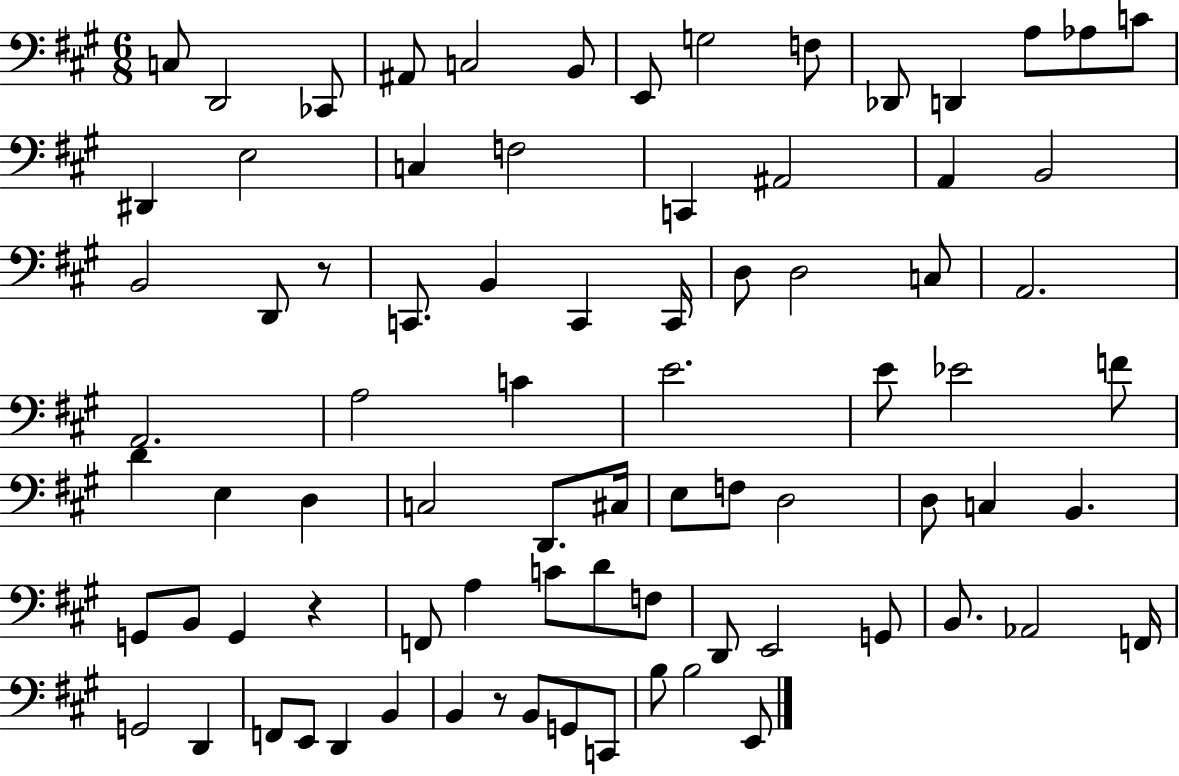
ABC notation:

X:1
T:
M:6/8
L:1/8
K:A clef=bass
=C, D,,4 _C,, | ^A,, =C,4 B,, | E,, =G,4 =F, | _D,, =D,,2 A, _A, =C |
^D,,2 E,4 | =C,2 =F,4 | =C,,2 ^A,,4 | A,,2 B,,4 |
B,,4 D,, z | =C,,3/2 B,,2 =C,,2 =C,,/2 | D, D,4 =C, | A,,6 |
A,,6 | A,4 =C2 | E6 | E _E4 =F |
D2 E,2 D,2 | =C,4 D,,3/2 ^C,/2 | E, =F, D,4 | D, =C,2 B,,3 |
=G,, B,, =G,,2 z2 | =F,, A,2 =C D =F, | D,, E,,4 =G,, | B,,3/2 _A,,4 =F,,/2 |
=G,,4 D,,2 | =F,, E,, D,,2 B,,2 | B,,2 z B,, =G,, =C,, | B, B,4 E,, |]